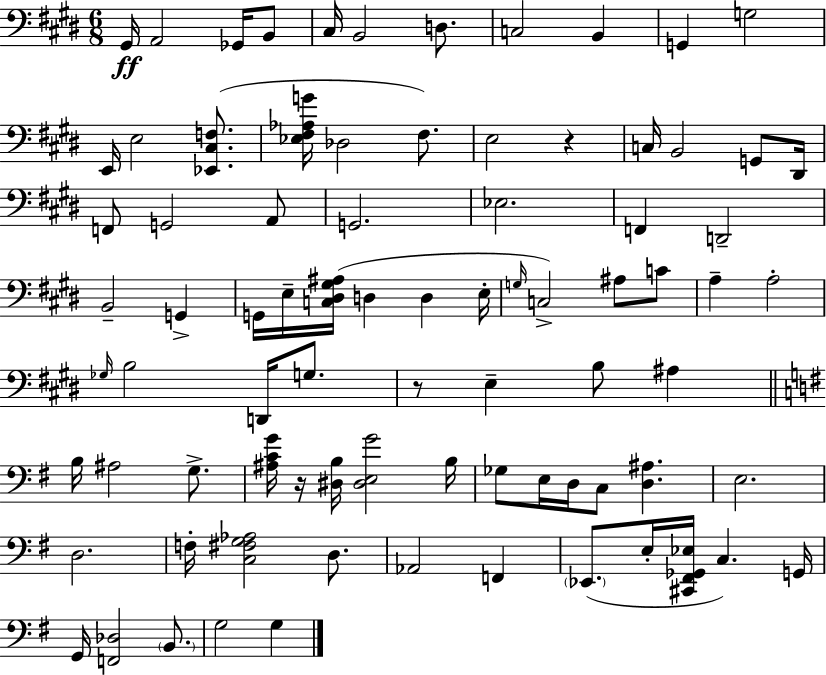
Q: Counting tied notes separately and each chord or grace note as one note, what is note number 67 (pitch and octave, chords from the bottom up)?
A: D3